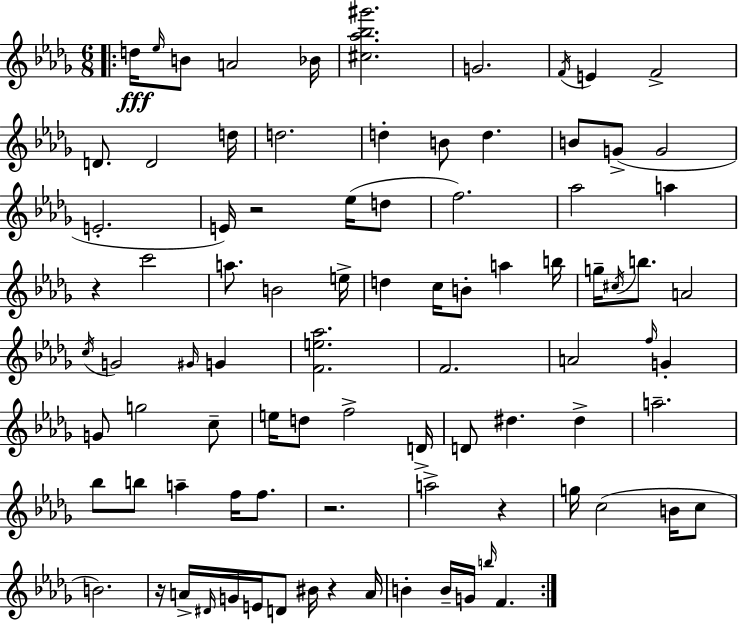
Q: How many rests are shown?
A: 6